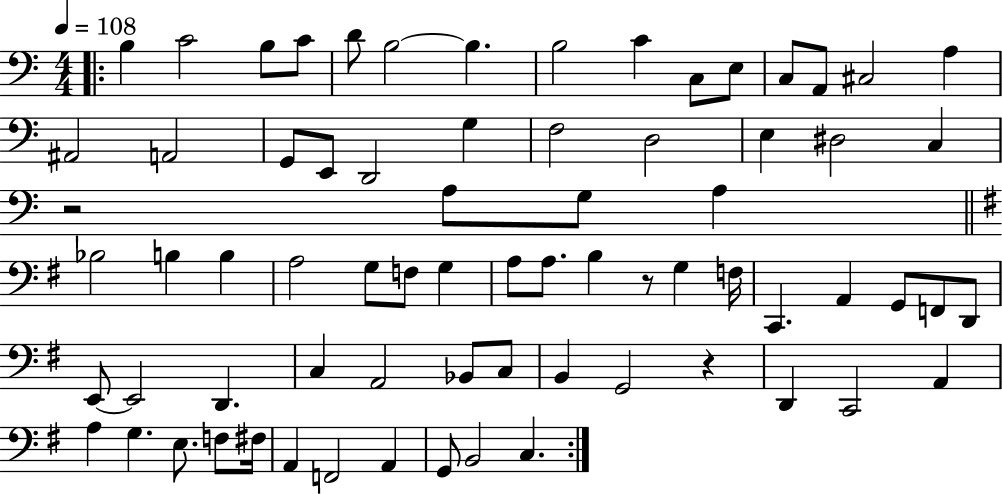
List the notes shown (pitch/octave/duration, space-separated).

B3/q C4/h B3/e C4/e D4/e B3/h B3/q. B3/h C4/q C3/e E3/e C3/e A2/e C#3/h A3/q A#2/h A2/h G2/e E2/e D2/h G3/q F3/h D3/h E3/q D#3/h C3/q R/h A3/e G3/e A3/q Bb3/h B3/q B3/q A3/h G3/e F3/e G3/q A3/e A3/e. B3/q R/e G3/q F3/s C2/q. A2/q G2/e F2/e D2/e E2/e E2/h D2/q. C3/q A2/h Bb2/e C3/e B2/q G2/h R/q D2/q C2/h A2/q A3/q G3/q. E3/e. F3/e F#3/s A2/q F2/h A2/q G2/e B2/h C3/q.